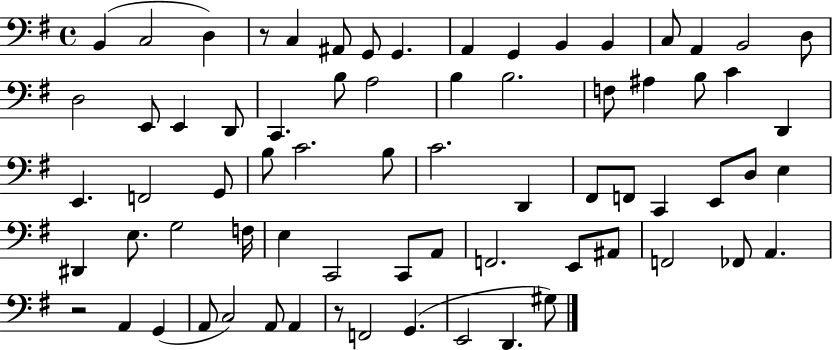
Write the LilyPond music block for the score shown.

{
  \clef bass
  \time 4/4
  \defaultTimeSignature
  \key g \major
  b,4( c2 d4) | r8 c4 ais,8 g,8 g,4. | a,4 g,4 b,4 b,4 | c8 a,4 b,2 d8 | \break d2 e,8 e,4 d,8 | c,4. b8 a2 | b4 b2. | f8 ais4 b8 c'4 d,4 | \break e,4. f,2 g,8 | b8 c'2. b8 | c'2. d,4 | fis,8 f,8 c,4 e,8 d8 e4 | \break dis,4 e8. g2 f16 | e4 c,2 c,8 a,8 | f,2. e,8 ais,8 | f,2 fes,8 a,4. | \break r2 a,4 g,4( | a,8 c2) a,8 a,4 | r8 f,2 g,4.( | e,2 d,4. gis8) | \break \bar "|."
}